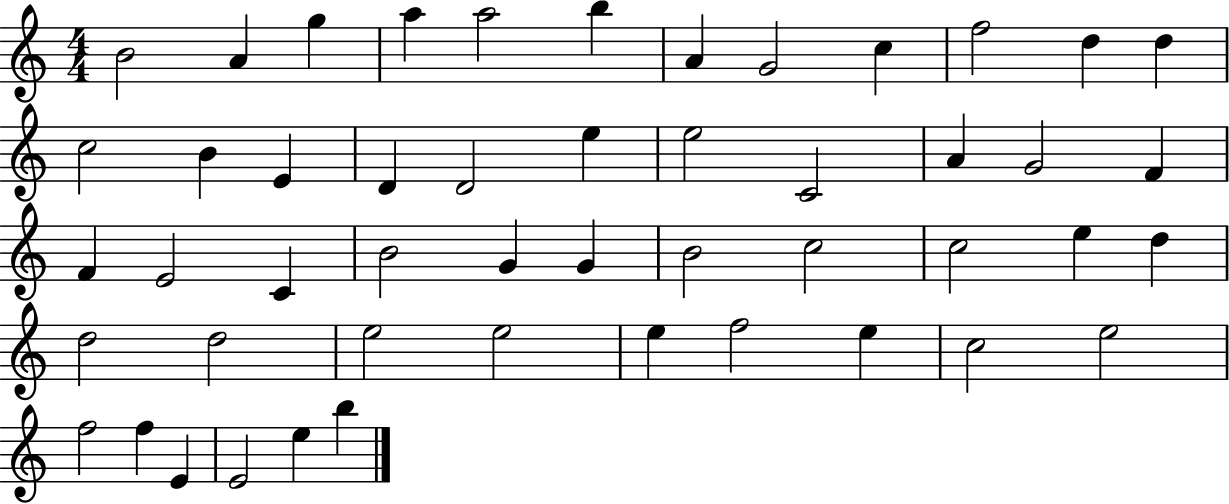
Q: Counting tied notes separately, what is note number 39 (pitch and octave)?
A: E5